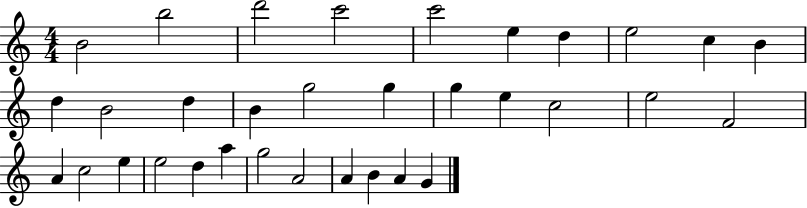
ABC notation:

X:1
T:
M:4/4
L:1/8
K:C
B4 b4 | d'4 c'4 | c'4 e2 d2 | e4 c2 B2 |
d2 B4 d2 | B2 g4 g2 | g2 e2 c4 | e4 F4 |
A2 c4 e2 | e4 d2 a2 | g4 A4 | A2 B2 A2 G2 |]